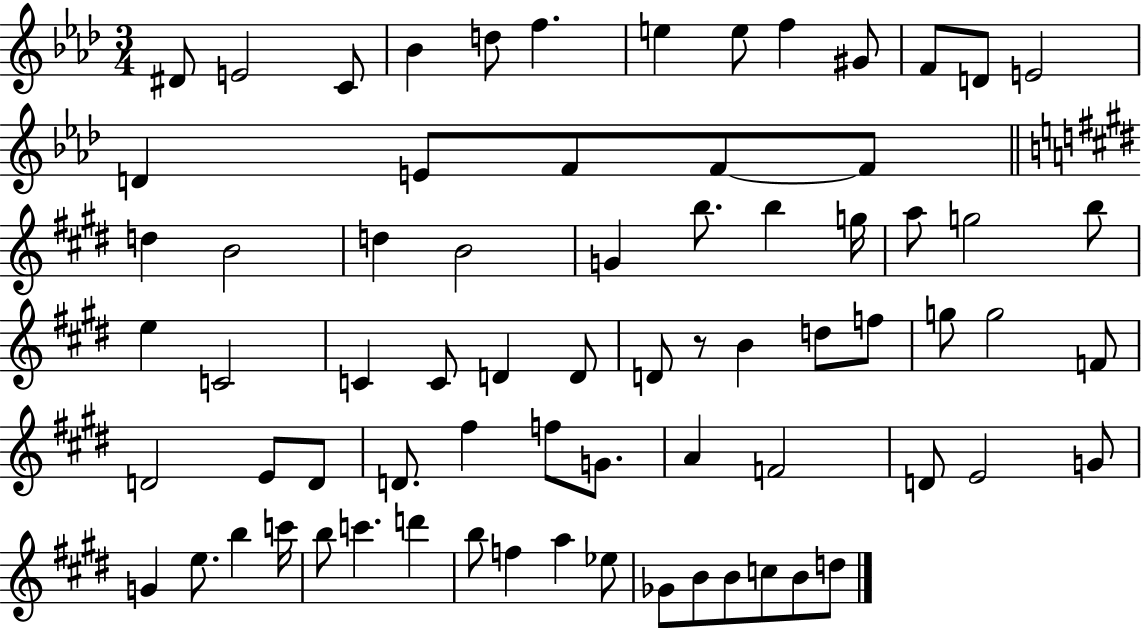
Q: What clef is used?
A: treble